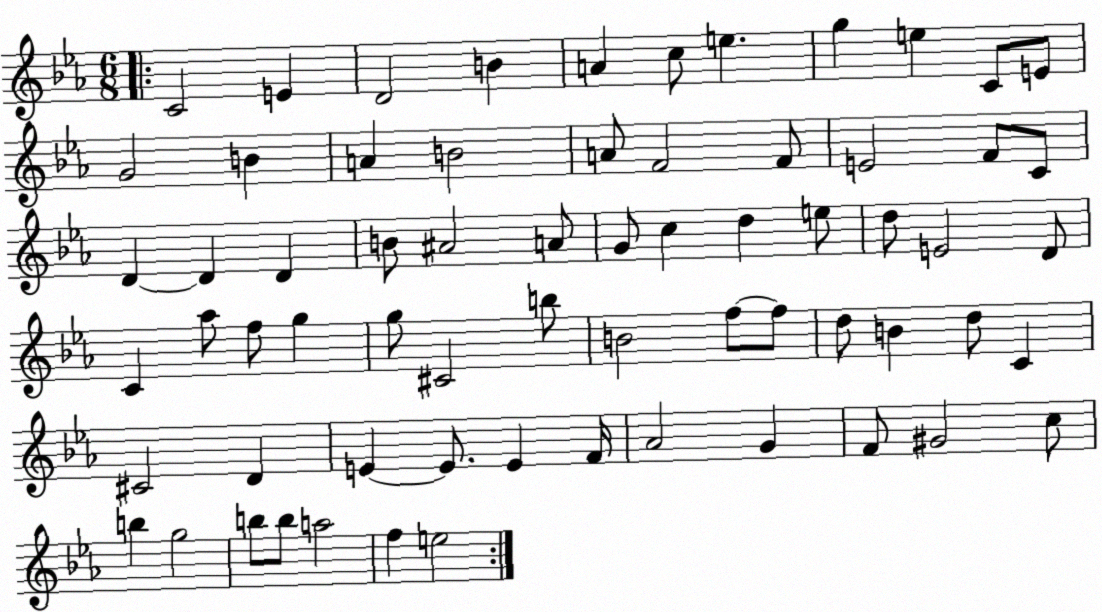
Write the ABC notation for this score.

X:1
T:
M:6/8
L:1/8
K:Eb
|: C4 =E2 | D4 =B2 | =A2 c =e3 | g2 =e2 C =E |
G4 =B2 | =A2 =B4 | =A F4 F | =E4 F C |
D2- D2 D2 | =B ^A4 =A | G c2 d2 =e | d =E4 D |
C2 a f g2 | g ^C4 =b | =B4 f- f | d =B2 d C2 |
^C4 D2 | =E2- =E3/2 =E2 F/2 | A4 G2 | F ^G4 c |
=b2 g4 | =b =b =a4 | f2 =e4 :|